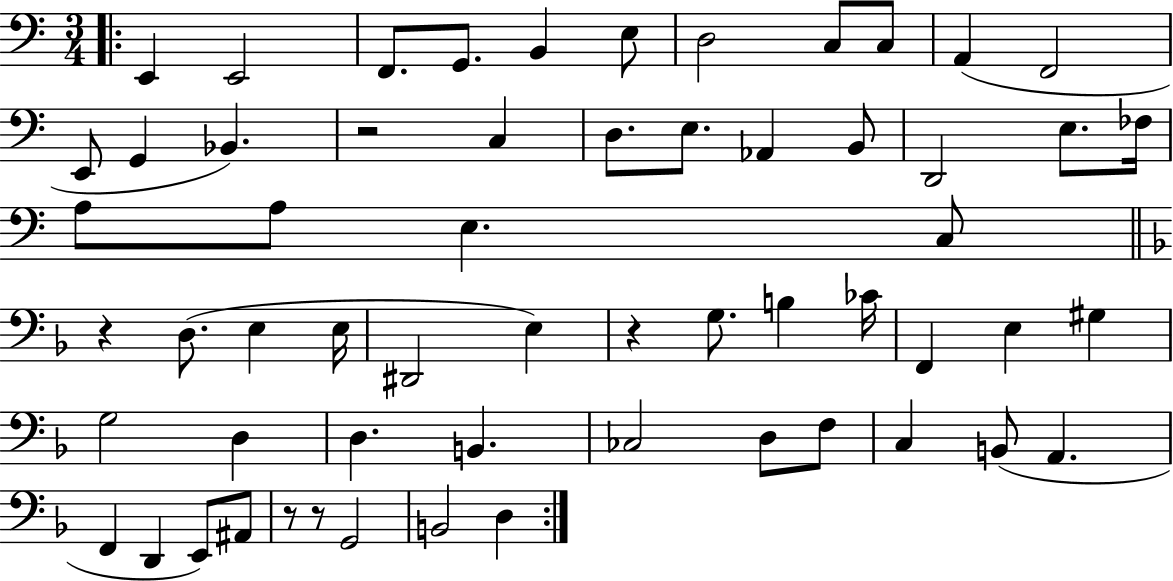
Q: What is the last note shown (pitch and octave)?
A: D3